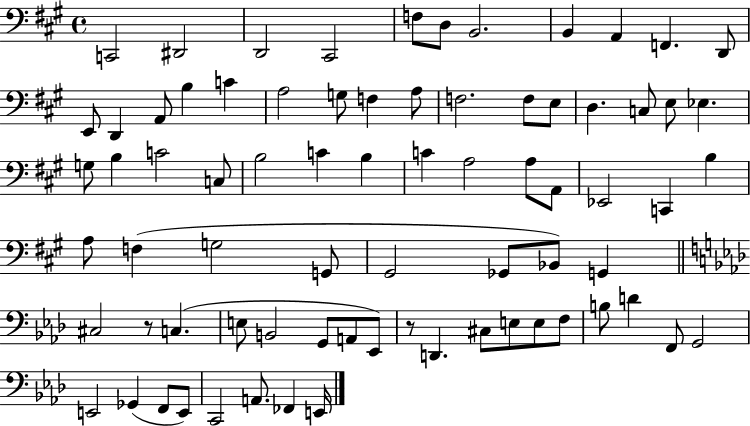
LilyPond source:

{
  \clef bass
  \time 4/4
  \defaultTimeSignature
  \key a \major
  c,2 dis,2 | d,2 cis,2 | f8 d8 b,2. | b,4 a,4 f,4. d,8 | \break e,8 d,4 a,8 b4 c'4 | a2 g8 f4 a8 | f2. f8 e8 | d4. c8 e8 ees4. | \break g8 b4 c'2 c8 | b2 c'4 b4 | c'4 a2 a8 a,8 | ees,2 c,4 b4 | \break a8 f4( g2 g,8 | gis,2 ges,8 bes,8) g,4 | \bar "||" \break \key aes \major cis2 r8 c4.( | e8 b,2 g,8 a,8 ees,8) | r8 d,4. cis8 e8 e8 f8 | b8 d'4 f,8 g,2 | \break e,2 ges,4( f,8 e,8) | c,2 a,8. fes,4 e,16 | \bar "|."
}